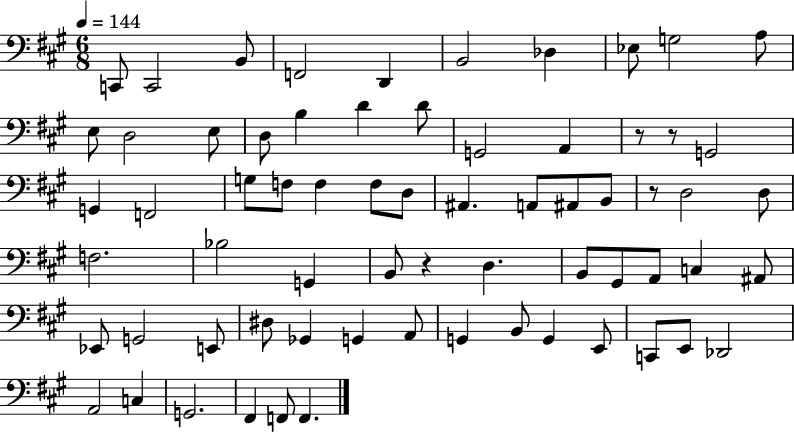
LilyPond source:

{
  \clef bass
  \numericTimeSignature
  \time 6/8
  \key a \major
  \tempo 4 = 144
  c,8 c,2 b,8 | f,2 d,4 | b,2 des4 | ees8 g2 a8 | \break e8 d2 e8 | d8 b4 d'4 d'8 | g,2 a,4 | r8 r8 g,2 | \break g,4 f,2 | g8 f8 f4 f8 d8 | ais,4. a,8 ais,8 b,8 | r8 d2 d8 | \break f2. | bes2 g,4 | b,8 r4 d4. | b,8 gis,8 a,8 c4 ais,8 | \break ees,8 g,2 e,8 | dis8 ges,4 g,4 a,8 | g,4 b,8 g,4 e,8 | c,8 e,8 des,2 | \break a,2 c4 | g,2. | fis,4 f,8 f,4. | \bar "|."
}